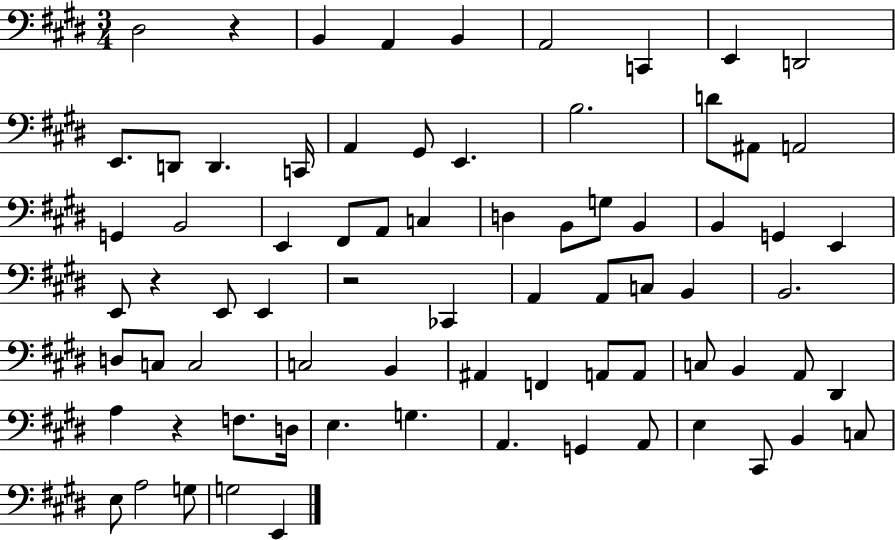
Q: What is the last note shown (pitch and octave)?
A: E2